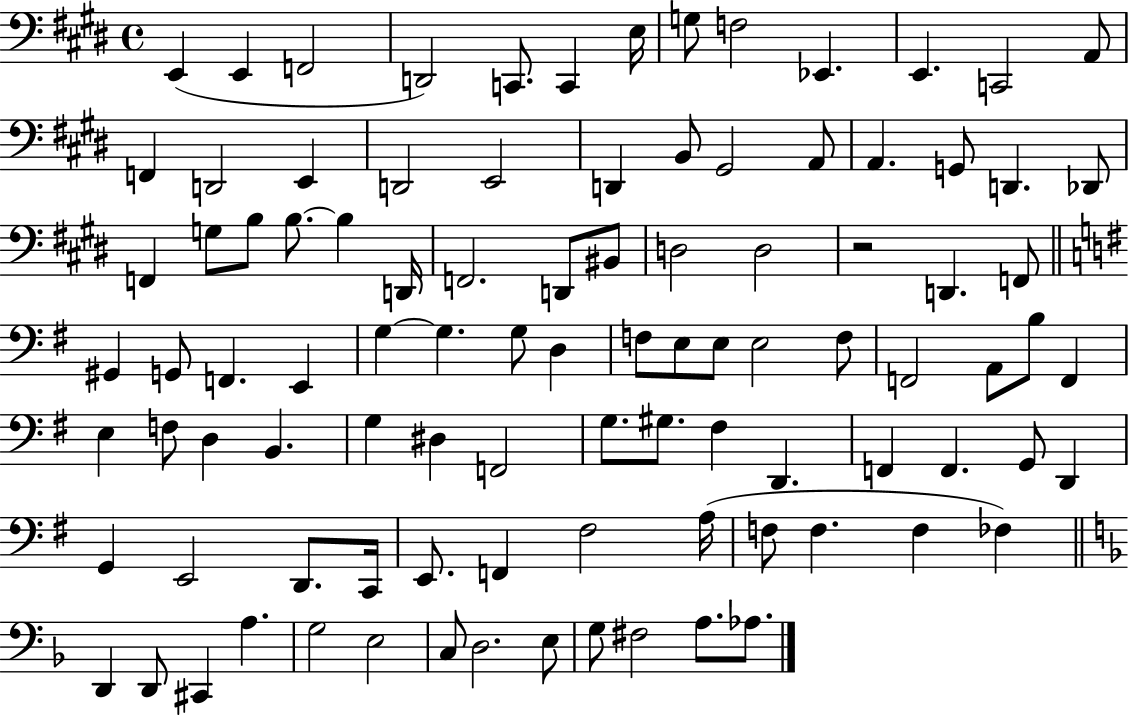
E2/q E2/q F2/h D2/h C2/e. C2/q E3/s G3/e F3/h Eb2/q. E2/q. C2/h A2/e F2/q D2/h E2/q D2/h E2/h D2/q B2/e G#2/h A2/e A2/q. G2/e D2/q. Db2/e F2/q G3/e B3/e B3/e. B3/q D2/s F2/h. D2/e B#2/e D3/h D3/h R/h D2/q. F2/e G#2/q G2/e F2/q. E2/q G3/q G3/q. G3/e D3/q F3/e E3/e E3/e E3/h F3/e F2/h A2/e B3/e F2/q E3/q F3/e D3/q B2/q. G3/q D#3/q F2/h G3/e. G#3/e. F#3/q D2/q. F2/q F2/q. G2/e D2/q G2/q E2/h D2/e. C2/s E2/e. F2/q F#3/h A3/s F3/e F3/q. F3/q Fb3/q D2/q D2/e C#2/q A3/q. G3/h E3/h C3/e D3/h. E3/e G3/e F#3/h A3/e. Ab3/e.